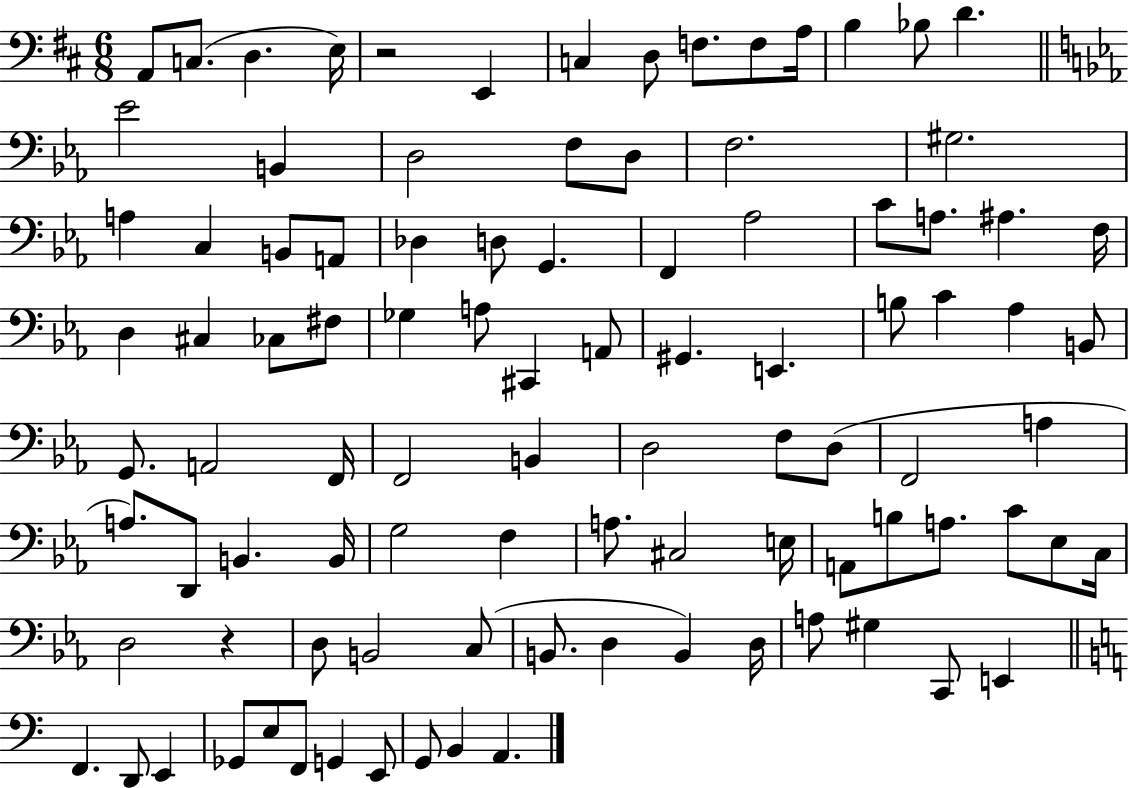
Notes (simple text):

A2/e C3/e. D3/q. E3/s R/h E2/q C3/q D3/e F3/e. F3/e A3/s B3/q Bb3/e D4/q. Eb4/h B2/q D3/h F3/e D3/e F3/h. G#3/h. A3/q C3/q B2/e A2/e Db3/q D3/e G2/q. F2/q Ab3/h C4/e A3/e. A#3/q. F3/s D3/q C#3/q Cb3/e F#3/e Gb3/q A3/e C#2/q A2/e G#2/q. E2/q. B3/e C4/q Ab3/q B2/e G2/e. A2/h F2/s F2/h B2/q D3/h F3/e D3/e F2/h A3/q A3/e. D2/e B2/q. B2/s G3/h F3/q A3/e. C#3/h E3/s A2/e B3/e A3/e. C4/e Eb3/e C3/s D3/h R/q D3/e B2/h C3/e B2/e. D3/q B2/q D3/s A3/e G#3/q C2/e E2/q F2/q. D2/e E2/q Gb2/e E3/e F2/e G2/q E2/e G2/e B2/q A2/q.